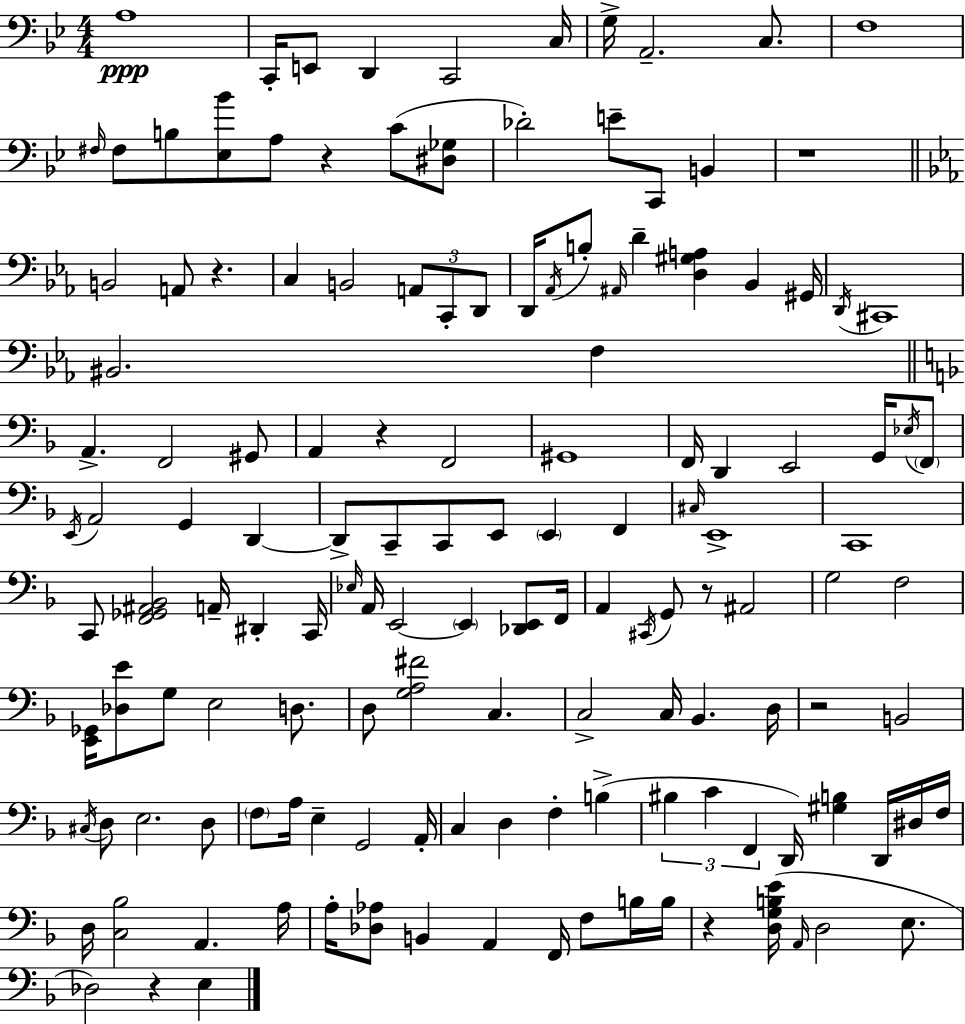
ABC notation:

X:1
T:
M:4/4
L:1/8
K:Gm clef=bass
!ppp!A,8 | .C,,/2 =E,, D,,2 C,,4 C,/2 | !accent!G,/2 !tenuto!A,,6 C,3/2 | F,8 |
{^F,/2} ^F, =B, [E,_B] A, z2 (C [^D,_G,] | ._D4) !tenuto!=E C,, =B,,2 | z8 ||
K:Cm clef=bass
=B,,4 =A,, z3 | C,2 =B,,4 (3=A,, .C,, D,, | D,,/2 {/A,,/2} .=B, {^A,,/2} !tenuto!D2 [D,^G,=A,]2 _B,,2 ^G,,/2 | {/D,,/2} ^C,,8 |
^B,,6 F,2 ||
K:Dm clef=bass
!accent!A,,3 F,,4 ^G,, | A,,2 z2 F,,4 | ^G,,8 | F,,/2 D,,2 E,,4 G,,/2 {/_E,/2} F,, |
{/E,,/2} A,,4 G,,2 D,,2- | !accent!D,, !tenuto!C,, C,, E,, E,,2 F,,2 | {^C,/2} !accent!E,,8 | C,,8 |
C,, [F,,_G,,^A,,B,,]4 !tenuto!=A,,/2 .^D,,2 C,,/2 | {_E,/2} A,,/2 =E,,4- =E,,2 [_D,,=E,,] F,,/2 | A,,2 {/^C,,/2} G,, z ^A,,4 | G,4 F,4 |
[E,,_G,,]/2 [_D,E] =G, E,4 =D,3/2 | D, [G,A,^F]4 C,3 | !accent!C,4 C,/2 B,,3 D,/2 | z4 =B,,4 |
{/^C,/2} D, E,6 D, | F, A,/2 !tenuto!E,2 G,,4 .A,,/2 | C,2 D,2 .F,2 (!accent!=B,2 | (3^B,2 C2 F,,2 D,,/2) [^G,=B,]2 D,,/2 ^D,/2 F,/2 |
D,/2 [C,B,]4 A,,3 A,/2 | .A,/2 [_D,_A,] =B,,2 =A,,2 F,,/2 F, =B,/2 =B,/2 | z2 ([D,G,=B,E]/2 {A,,/2} D,4 E,3/2 | _D,4) z2 E,2 |]